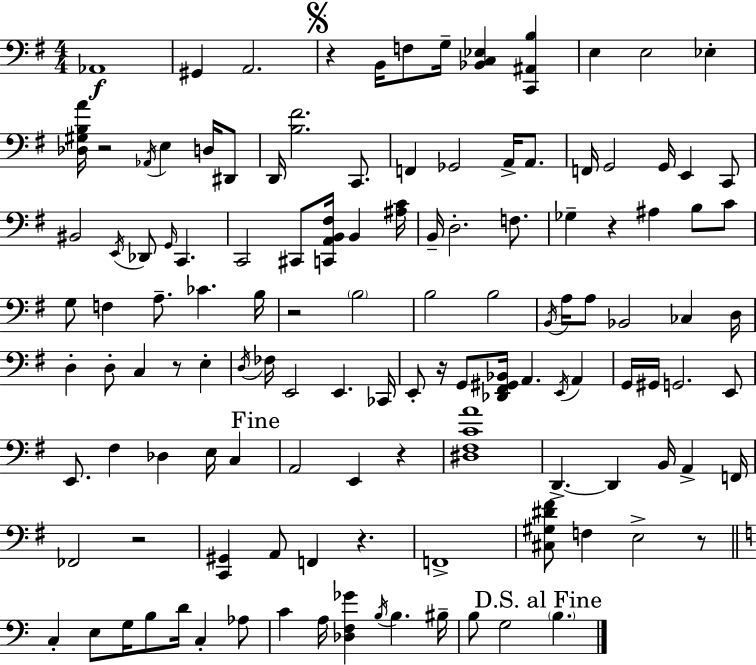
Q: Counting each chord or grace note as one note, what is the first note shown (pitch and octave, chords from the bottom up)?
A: Ab2